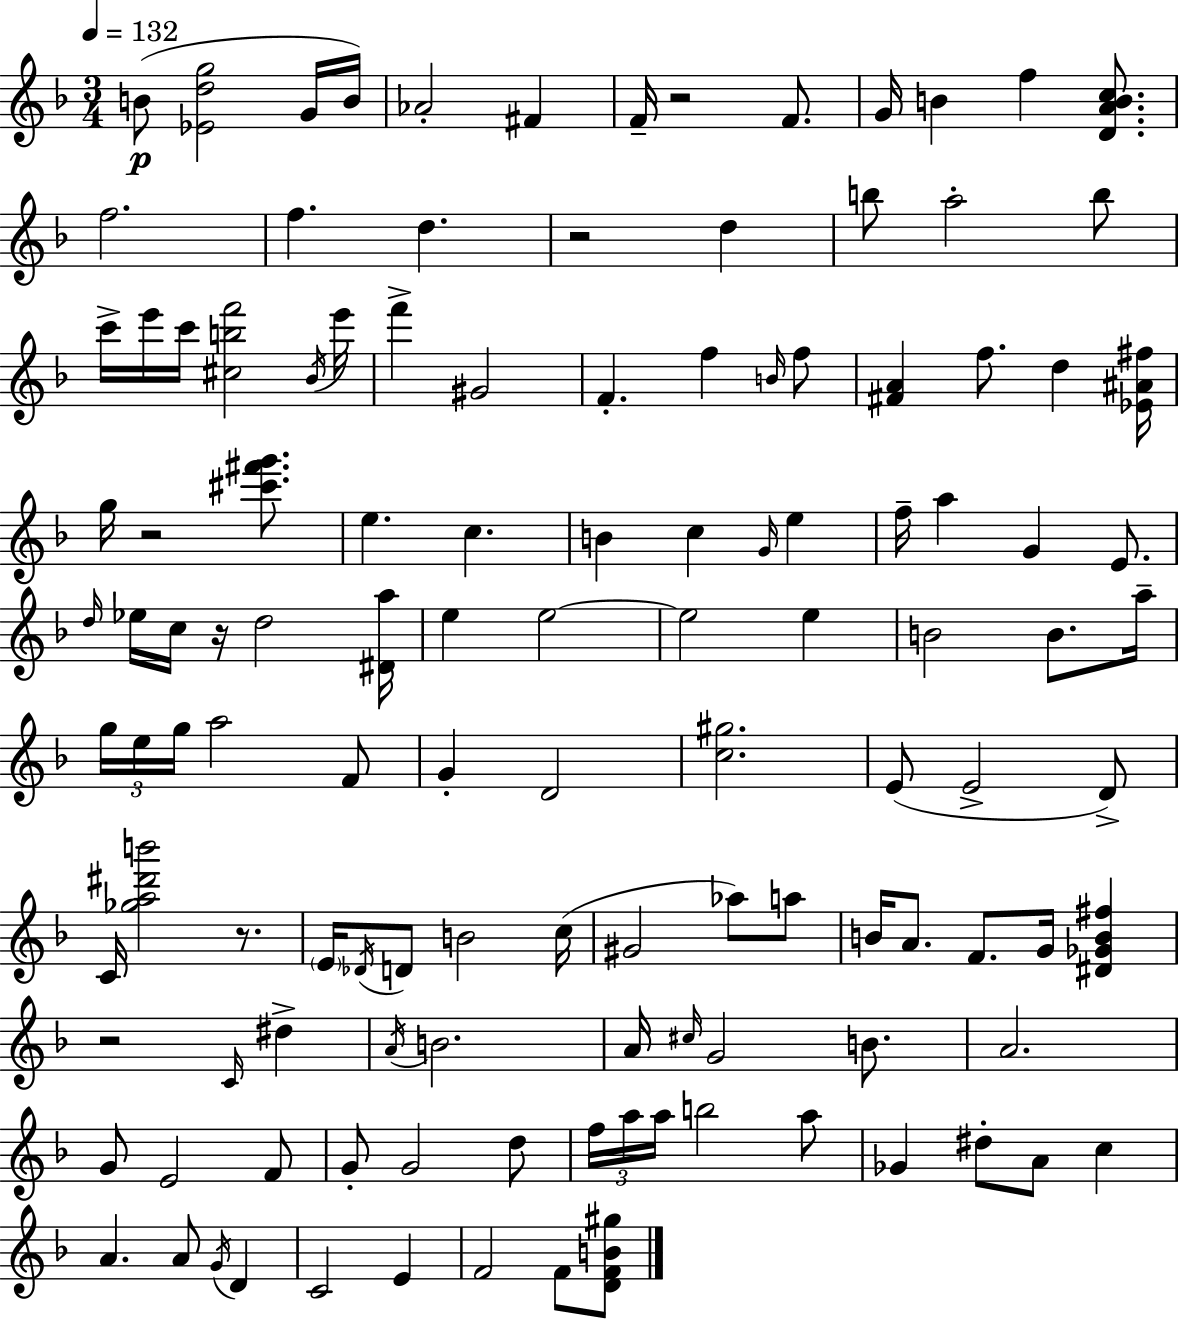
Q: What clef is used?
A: treble